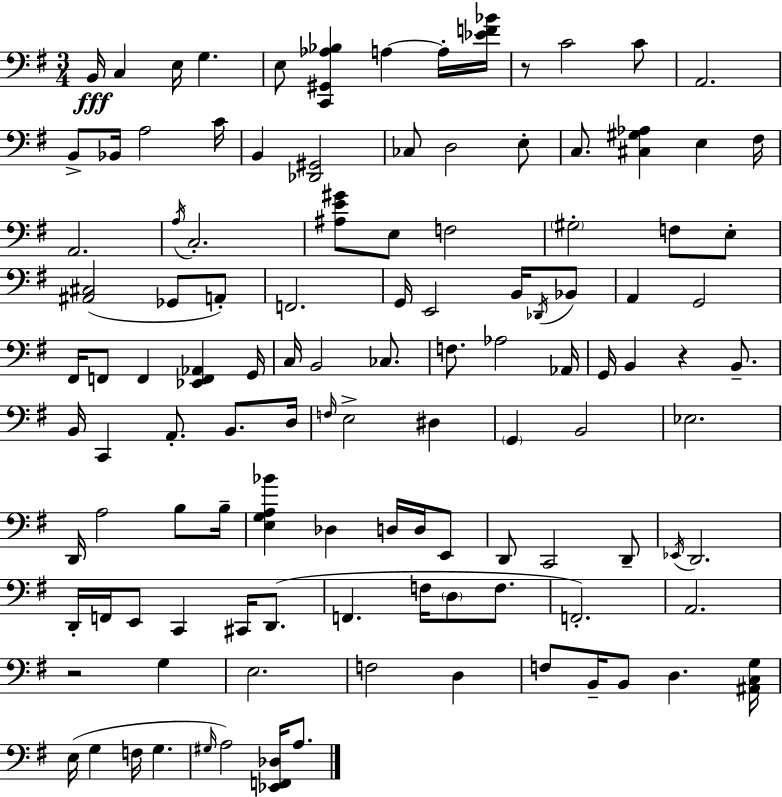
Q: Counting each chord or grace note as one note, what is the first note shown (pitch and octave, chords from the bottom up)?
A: B2